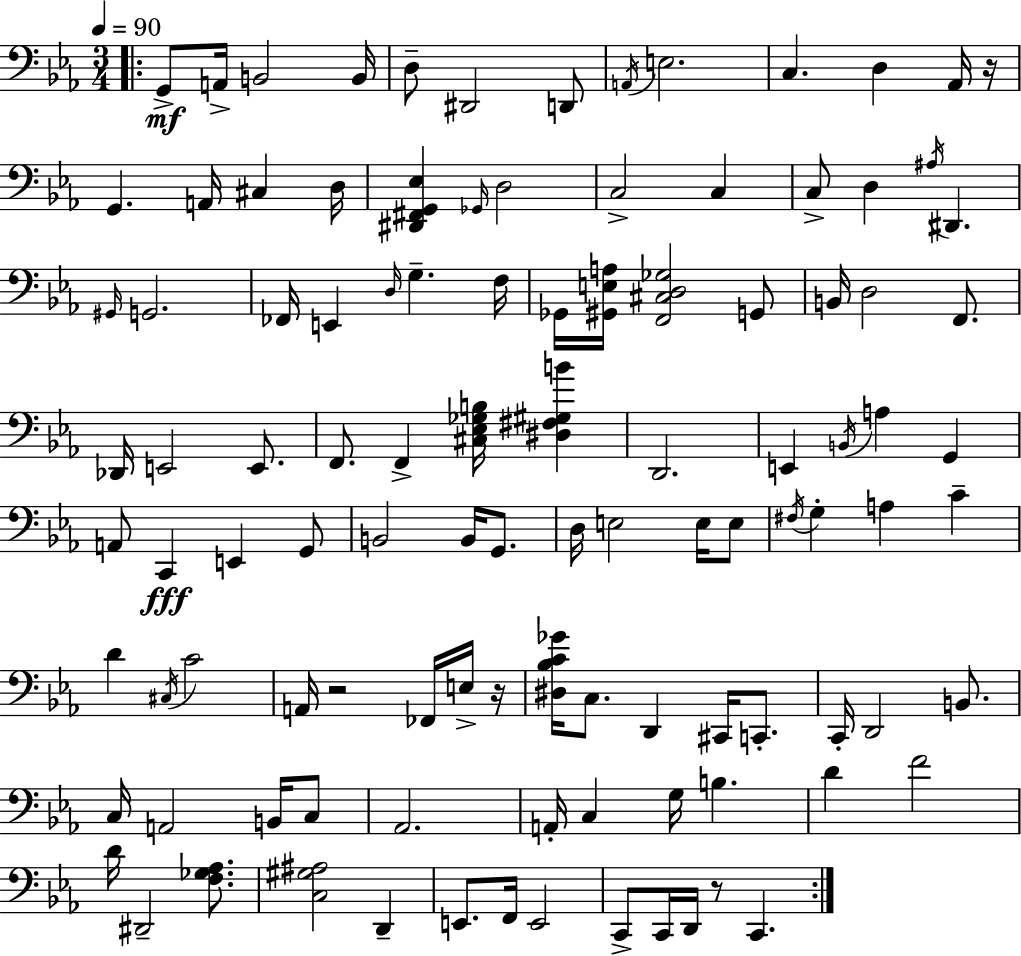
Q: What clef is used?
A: bass